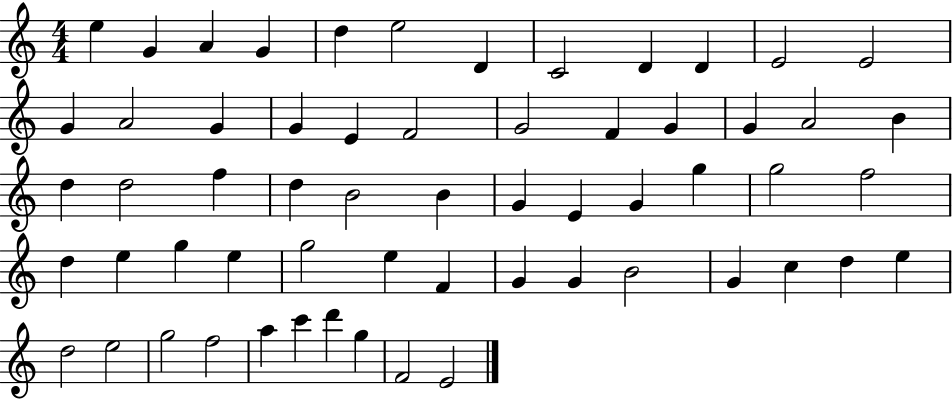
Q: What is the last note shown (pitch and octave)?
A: E4